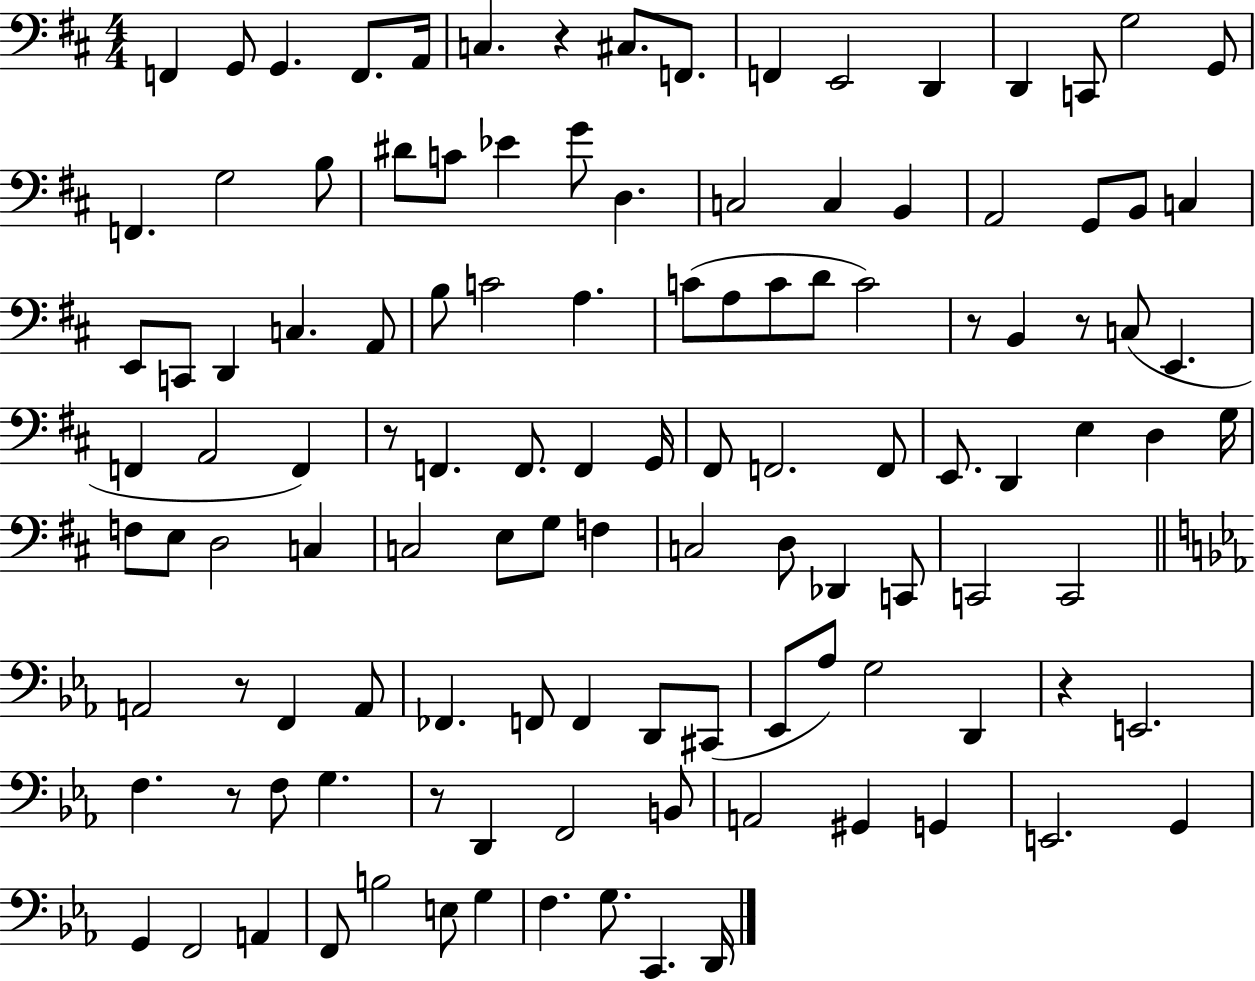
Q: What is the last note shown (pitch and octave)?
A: D2